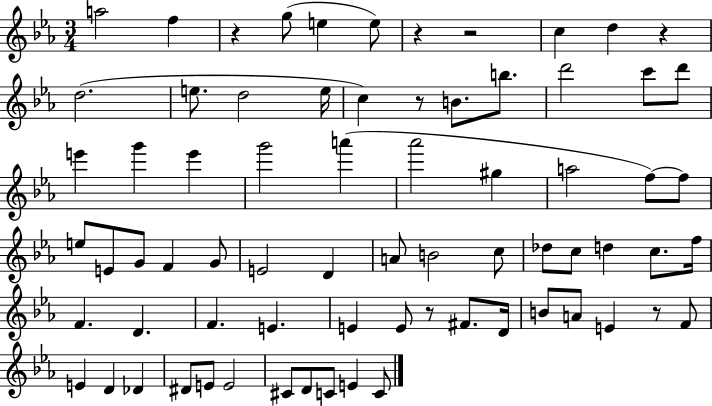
A5/h F5/q R/q G5/e E5/q E5/e R/q R/h C5/q D5/q R/q D5/h. E5/e. D5/h E5/s C5/q R/e B4/e. B5/e. D6/h C6/e D6/e E6/q G6/q E6/q G6/h A6/q Ab6/h G#5/q A5/h F5/e F5/e E5/e E4/e G4/e F4/q G4/e E4/h D4/q A4/e B4/h C5/e Db5/e C5/e D5/q C5/e. F5/s F4/q. D4/q. F4/q. E4/q. E4/q E4/e R/e F#4/e. D4/s B4/e A4/e E4/q R/e F4/e E4/q D4/q Db4/q D#4/e E4/e E4/h C#4/e D4/e C4/e E4/q C4/e